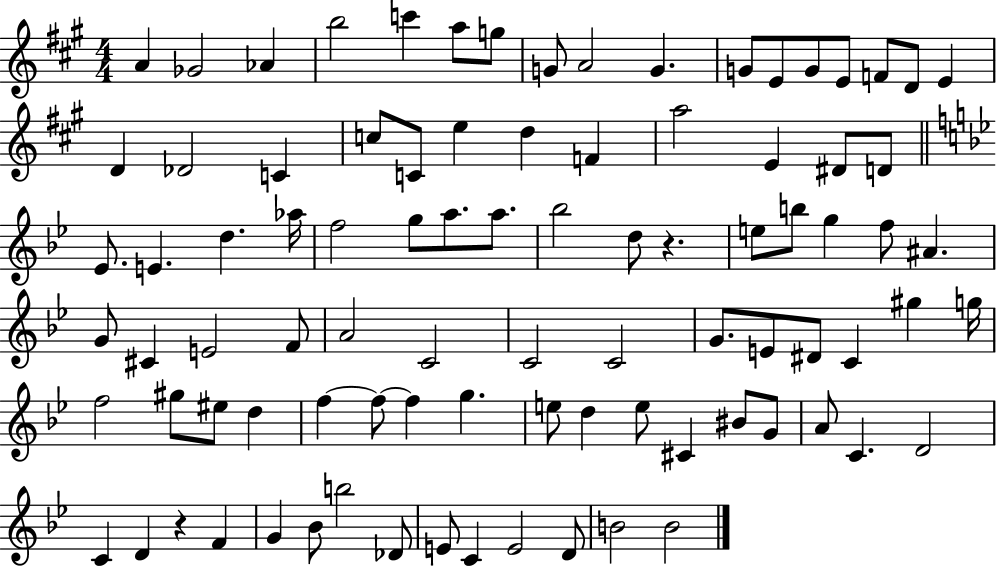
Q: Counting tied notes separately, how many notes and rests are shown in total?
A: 90